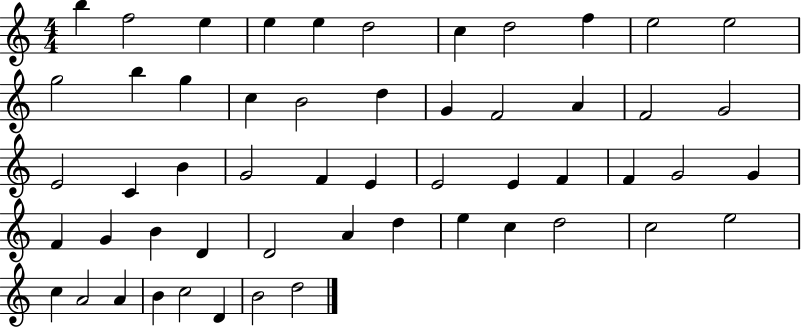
{
  \clef treble
  \numericTimeSignature
  \time 4/4
  \key c \major
  b''4 f''2 e''4 | e''4 e''4 d''2 | c''4 d''2 f''4 | e''2 e''2 | \break g''2 b''4 g''4 | c''4 b'2 d''4 | g'4 f'2 a'4 | f'2 g'2 | \break e'2 c'4 b'4 | g'2 f'4 e'4 | e'2 e'4 f'4 | f'4 g'2 g'4 | \break f'4 g'4 b'4 d'4 | d'2 a'4 d''4 | e''4 c''4 d''2 | c''2 e''2 | \break c''4 a'2 a'4 | b'4 c''2 d'4 | b'2 d''2 | \bar "|."
}